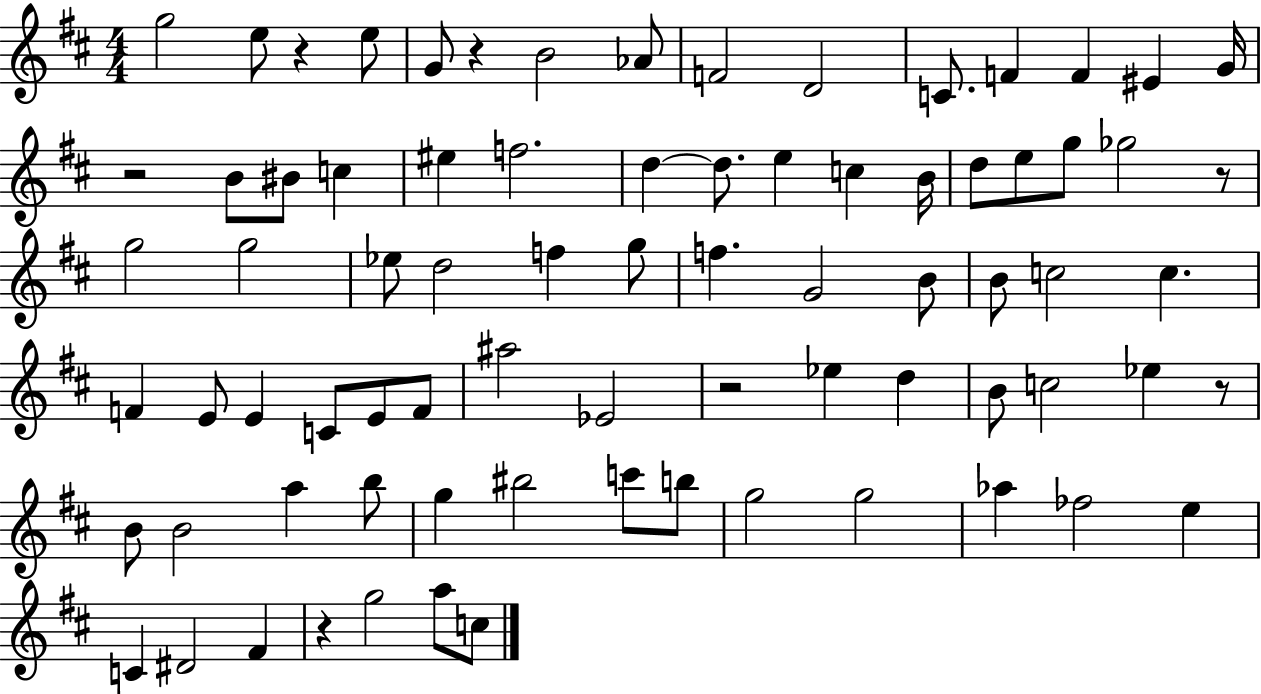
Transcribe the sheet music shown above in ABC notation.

X:1
T:
M:4/4
L:1/8
K:D
g4 e z2 e | G z2 B4 _A | =F4 D4 | =C3/2 =F2 =F2 ^E2 G/2 |
z4 B ^B =c2 | ^e2 =f6 | d2- d3/2 e2 =c2 B/2 | d e g _g4 z |
g4 g4 | _e d4 =f2 g | =f3 G4 B | B =c4 =c3 |
=F2 E E2 =C E =F | ^a4 _E4 | z4 _e2 d2 | B =c4 _e2 z |
B B4 a2 b | g2 ^b4 =c' =b | g4 g4 | _a2 _f4 e2 |
=C2 ^D4 F2 | z2 g4 a =c |]